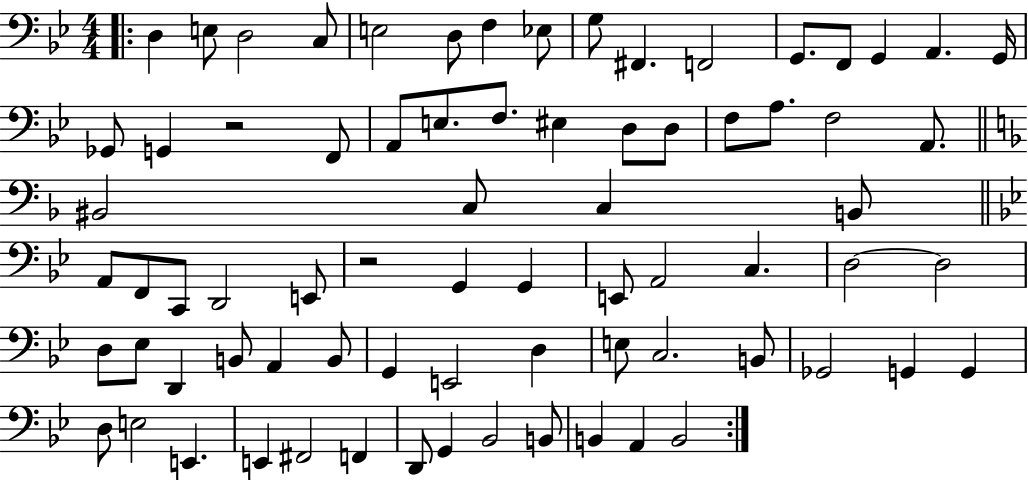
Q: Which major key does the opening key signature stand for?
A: Bb major